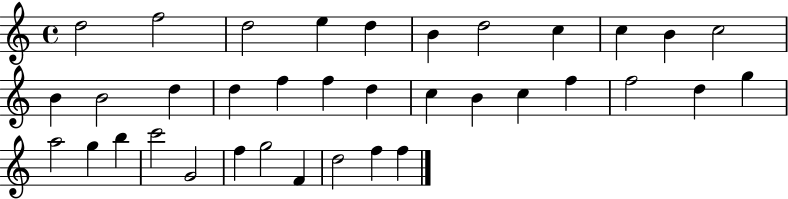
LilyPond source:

{
  \clef treble
  \time 4/4
  \defaultTimeSignature
  \key c \major
  d''2 f''2 | d''2 e''4 d''4 | b'4 d''2 c''4 | c''4 b'4 c''2 | \break b'4 b'2 d''4 | d''4 f''4 f''4 d''4 | c''4 b'4 c''4 f''4 | f''2 d''4 g''4 | \break a''2 g''4 b''4 | c'''2 g'2 | f''4 g''2 f'4 | d''2 f''4 f''4 | \break \bar "|."
}